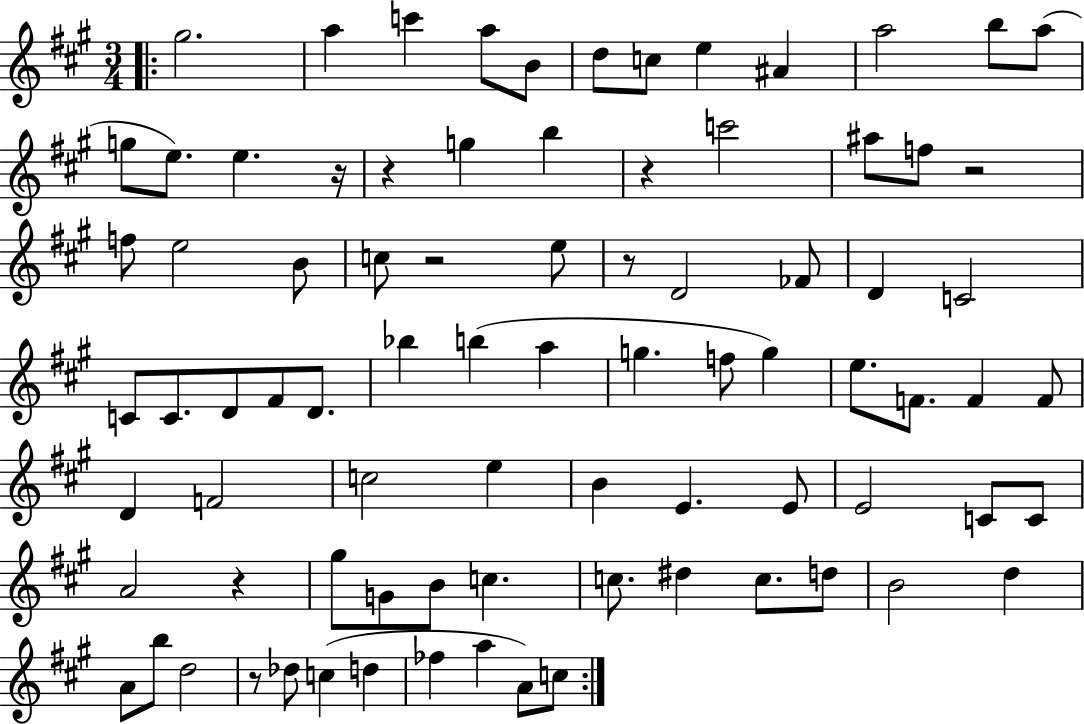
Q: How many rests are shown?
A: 8